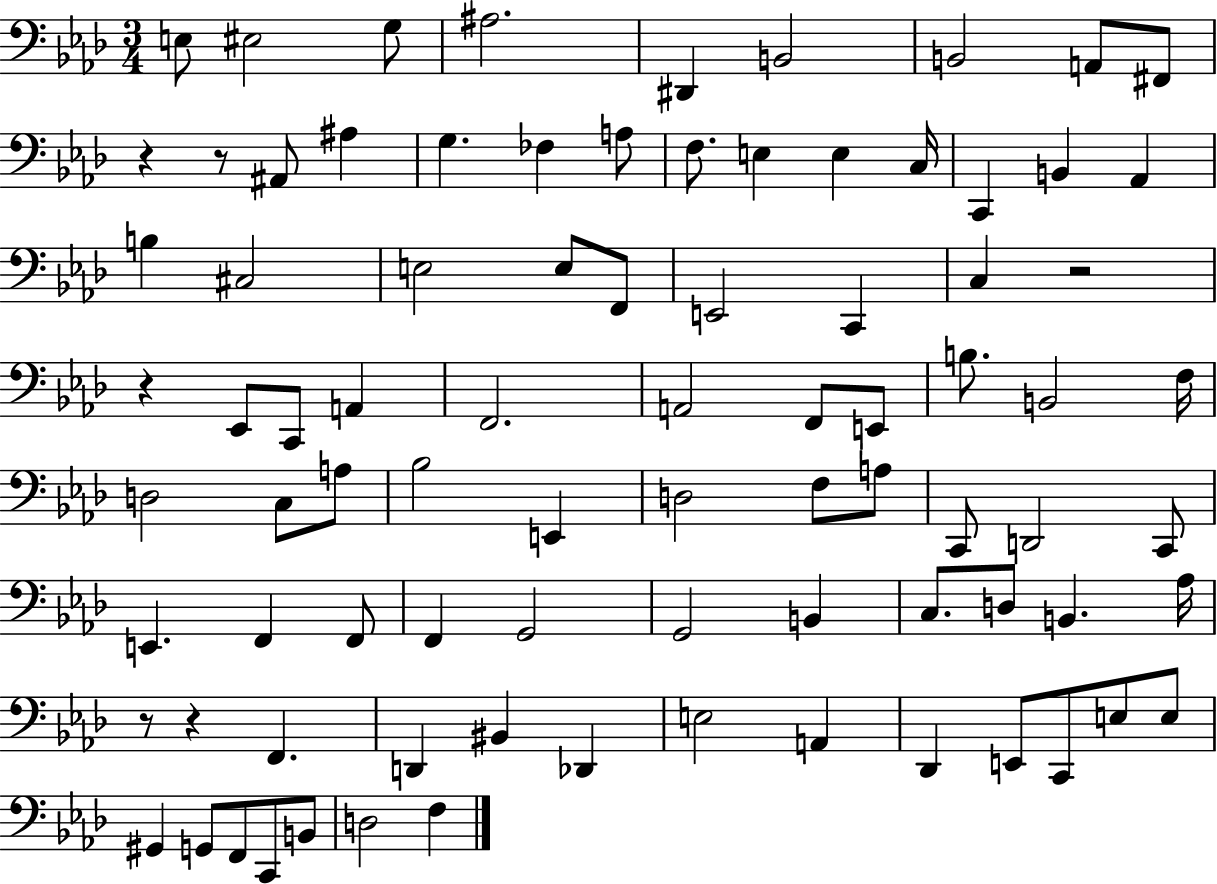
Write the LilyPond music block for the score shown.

{
  \clef bass
  \numericTimeSignature
  \time 3/4
  \key aes \major
  e8 eis2 g8 | ais2. | dis,4 b,2 | b,2 a,8 fis,8 | \break r4 r8 ais,8 ais4 | g4. fes4 a8 | f8. e4 e4 c16 | c,4 b,4 aes,4 | \break b4 cis2 | e2 e8 f,8 | e,2 c,4 | c4 r2 | \break r4 ees,8 c,8 a,4 | f,2. | a,2 f,8 e,8 | b8. b,2 f16 | \break d2 c8 a8 | bes2 e,4 | d2 f8 a8 | c,8 d,2 c,8 | \break e,4. f,4 f,8 | f,4 g,2 | g,2 b,4 | c8. d8 b,4. aes16 | \break r8 r4 f,4. | d,4 bis,4 des,4 | e2 a,4 | des,4 e,8 c,8 e8 e8 | \break gis,4 g,8 f,8 c,8 b,8 | d2 f4 | \bar "|."
}